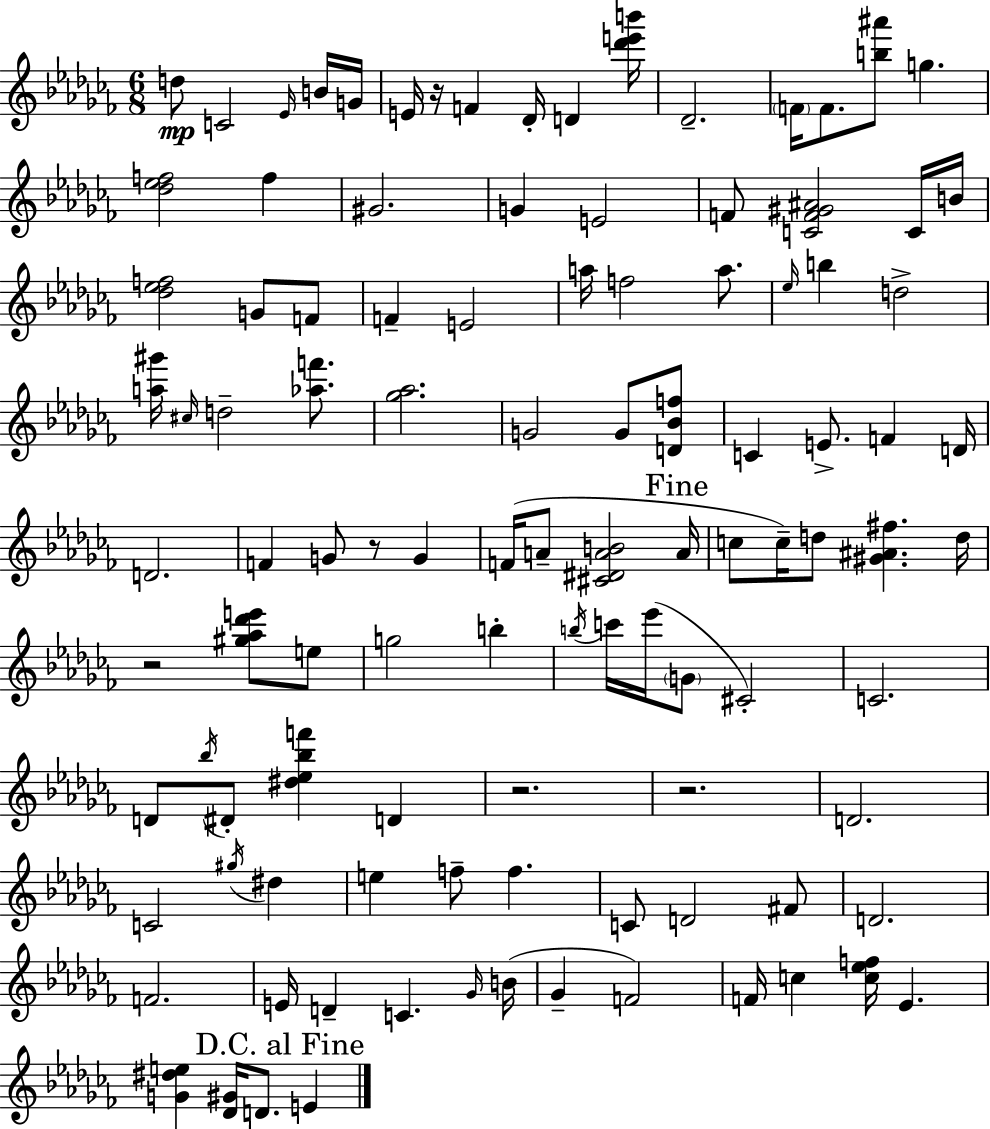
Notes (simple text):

D5/e C4/h {Eb4/s} B4/s G4/s E4/s R/s F4/q Db4/s D4/q [Db6,E6,B6]/s Db4/h. F4/s F4/e. [B5,A#6]/e G5/q. [Db5,Eb5,F5]/h F5/q G#4/h. G4/q E4/h F4/e [C4,F4,G#4,A#4]/h C4/s B4/s [Db5,Eb5,F5]/h G4/e F4/e F4/q E4/h A5/s F5/h A5/e. {Eb5/s} B5/q D5/h [A5,G#6]/s {C#5/s} D5/h [Ab5,F6]/e. [Gb5,Ab5]/h. G4/h G4/e [D4,Bb4,F5]/e C4/q E4/e. F4/q D4/s D4/h. F4/q G4/e R/e G4/q F4/s A4/e [C#4,D#4,A4,B4]/h A4/s C5/e C5/s D5/e [G#4,A#4,F#5]/q. D5/s R/h [G#5,Ab5,Db6,E6]/e E5/e G5/h B5/q {B5/s} C6/s Eb6/s G4/e C#4/h C4/h. D4/e {Bb5/s} D#4/e [D#5,Eb5,Bb5,F6]/q D4/q R/h. R/h. D4/h. C4/h {G#5/s} D#5/q E5/q F5/e F5/q. C4/e D4/h F#4/e D4/h. F4/h. E4/s D4/q C4/q. {Gb4/s} B4/s Gb4/q F4/h F4/s C5/q [C5,Eb5,F5]/s Eb4/q. [G4,D#5,E5]/q [Db4,G#4]/s D4/e. E4/q